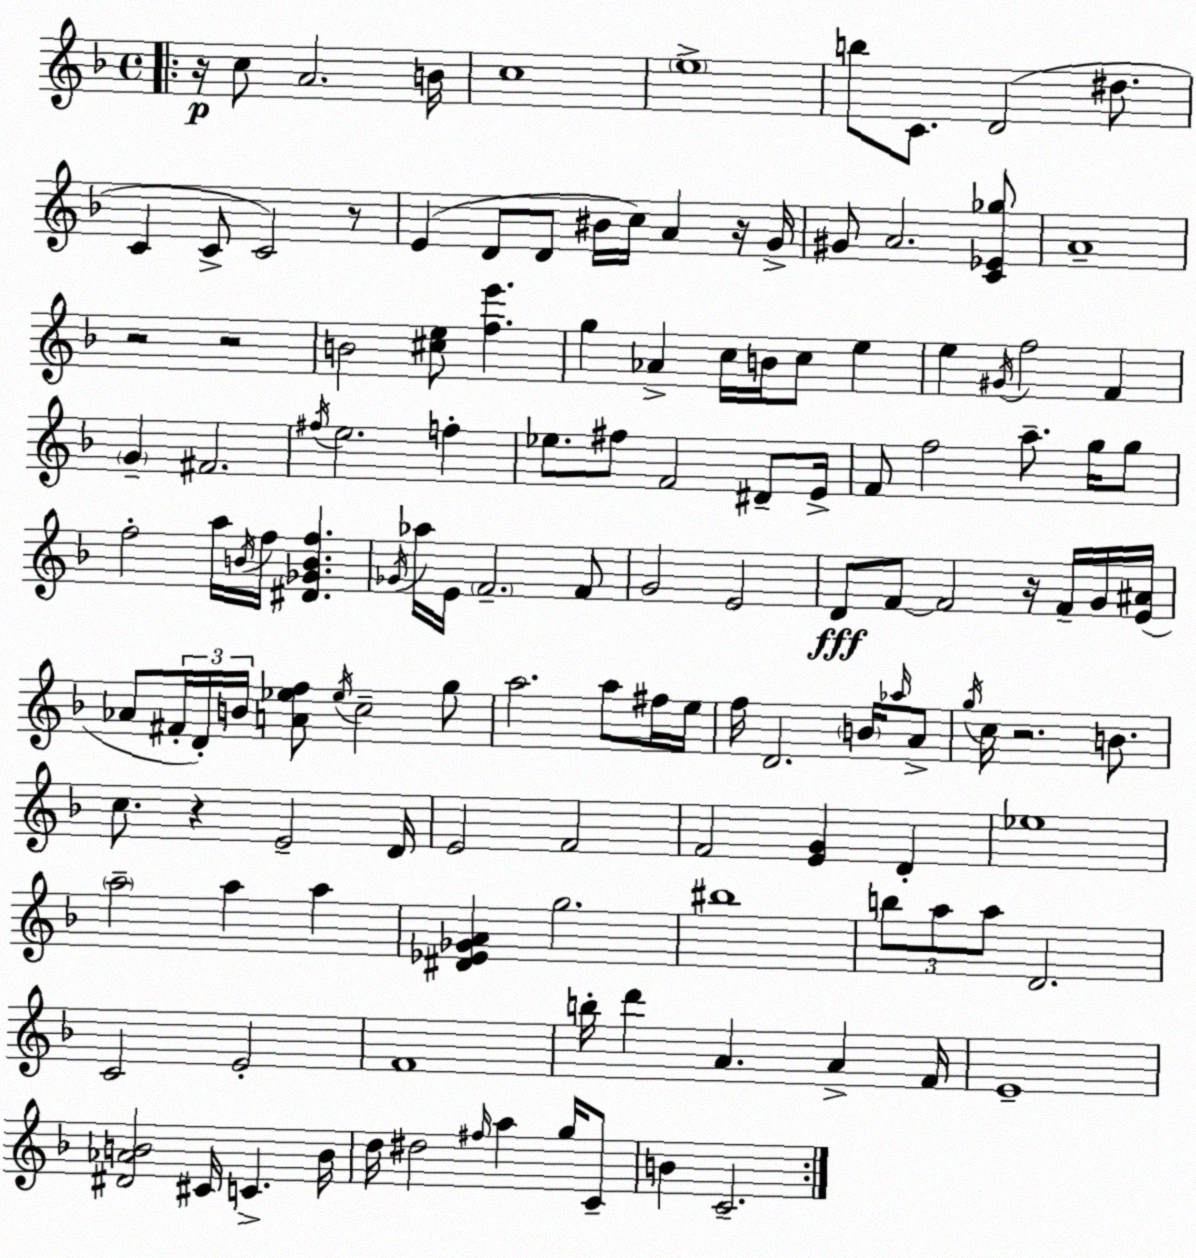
X:1
T:
M:C
L:1/8
K:Dm
|: !p!z/2 c A6 =B/2 | c8 | !accent!e8 | =b C3/2 (D4 ^d3/2 |
C2 !accent!C C4) z | (E2 D D ^B/2 c/2) A2 z/2 !accent!G/2 | ^G A6 [C_E_g] | !tenuto!A8 |
z4 z4 | =B4 [^ce] [fe']3 | g2 !accent!_A2 c/2 =B/2 c e2 | e2 {/^G/2} f4 F2 |
!tenuto!G2 ^F6 | {/^f/2} e6 .=f2 | _e3/2 ^f =F4 !tenuto!^D !accent!=E/2 | F f4 !tenuto!a3/2 g/2 g |
.f4 a/2 {/=B/2} f/2 [^D_G=Bf]3 | {/_G/2} _a/2 E/2 !tenuto!F6 F | G4 E4 | !fff!D F- F4 z/2 !tenuto!F/2 G/2 ([E^A]/2 |
_A (3.^F/2 .D/2) =B/2 [=A_e=f] {/_e/2} !tenuto!c4 g | a6 a ^f/2 e/2 | f/2 D6 =B/2 {_a/2} !accent!=A | {/g/2} c/2 z6 =B3/2 |
c3/2 z2 !tenuto!E4 D/2 | E4 F4 | F4 [EG]2 .D2 | _e8 |
!tenuto!a4 a2 a2 | [^D_E_GA]2 =g6 | ^b8 | (3=b a a D6 |
C4 .E4 | F8 | .=b/2 d'2 A3 !accent!A2 F/2 | !tenuto!E8 |
[^D_A=B]4 ^C/2 !accent!=C3 =B/2 | d/2 ^d4 {^f/2} a2 g/2 !tenuto!C | =B2 !tenuto!C6 :|